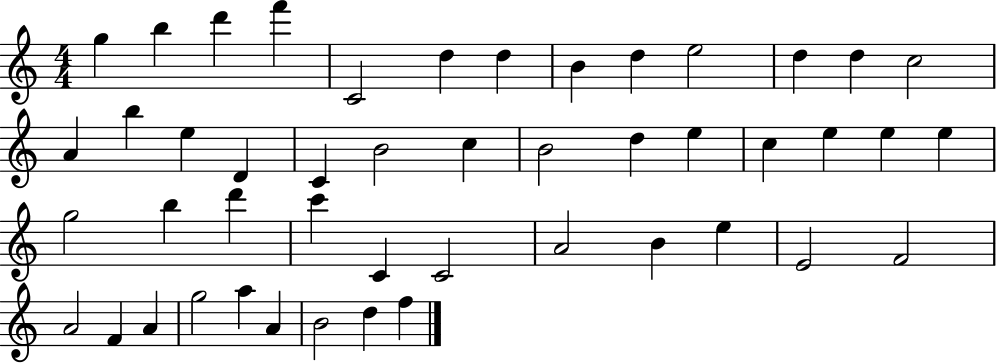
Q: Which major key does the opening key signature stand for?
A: C major